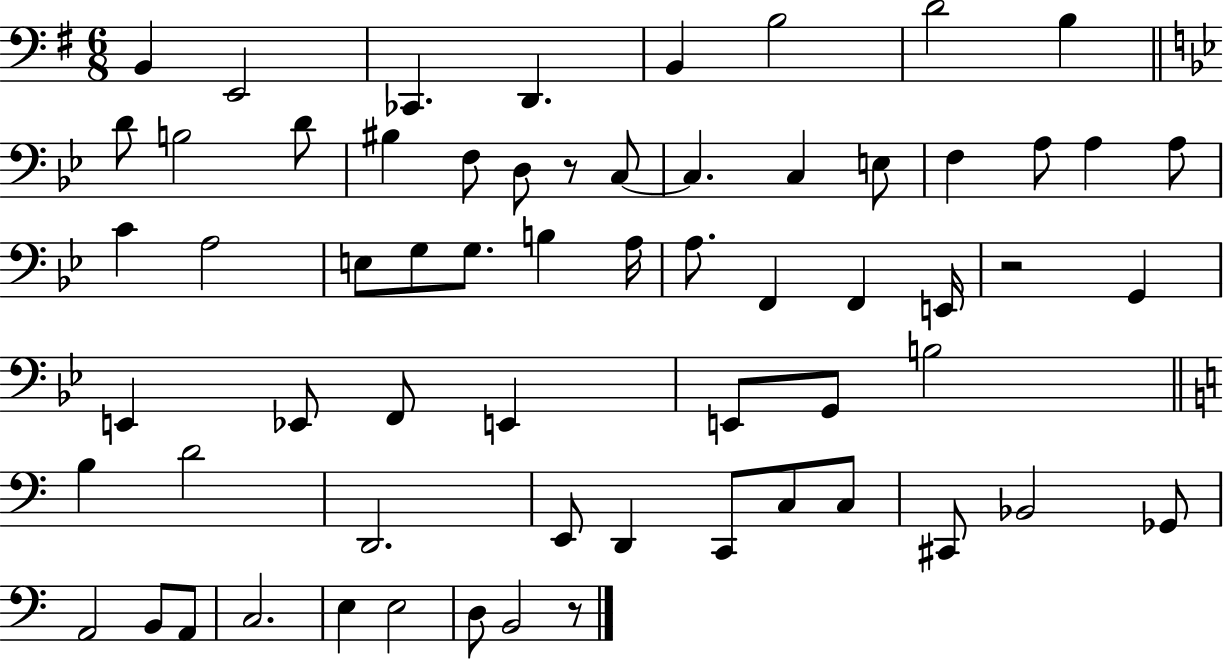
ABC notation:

X:1
T:
M:6/8
L:1/8
K:G clef=bass
B,,2 E,,4 | _C,,3 D,,3 | B,,2 B,4 | D4 B,2 ||
K:Bb clef=bass
D =B,4 D | ^B,2 F, D, z C,- | C,3 C,2 =E, | F,2 A, A,2 A, |
C2 A,4 | =E, G, G,3/2 =B,2 A,/2 | A,3/2 F,,2 F,,2 =E,,/2 | z4 G,,2 |
=E,,2 _E,, F,, =E,,2 | =E,, G,, =B,4 ||
K:Am clef=bass
B,2 D4 | D,,6 | E,, D,,2 C,, C, C, | ^C,, _B,,4 _G,, |
A,,4 B,, A,, | C,6 | E,2 E,4 | D, B,,4 z |]